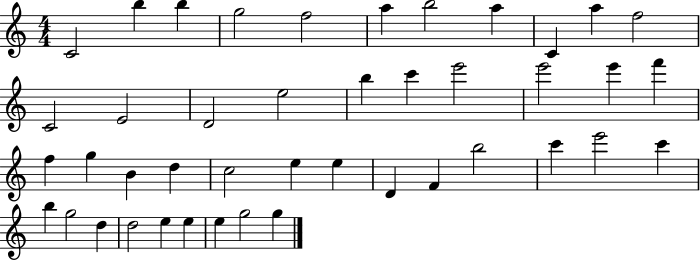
X:1
T:
M:4/4
L:1/8
K:C
C4 b2 b2 | g4 f4 | a2 b4 a2 | C2 a2 f4 |
C4 E4 | D4 e4 | b2 c'2 e'4 | e'4 e'2 f'2 |
f2 g2 B2 d2 | c4 e2 e2 | D2 F2 b4 | c'2 e'4 c'2 |
b2 g4 d2 | d4 e2 e2 | e2 g4 g2 |]